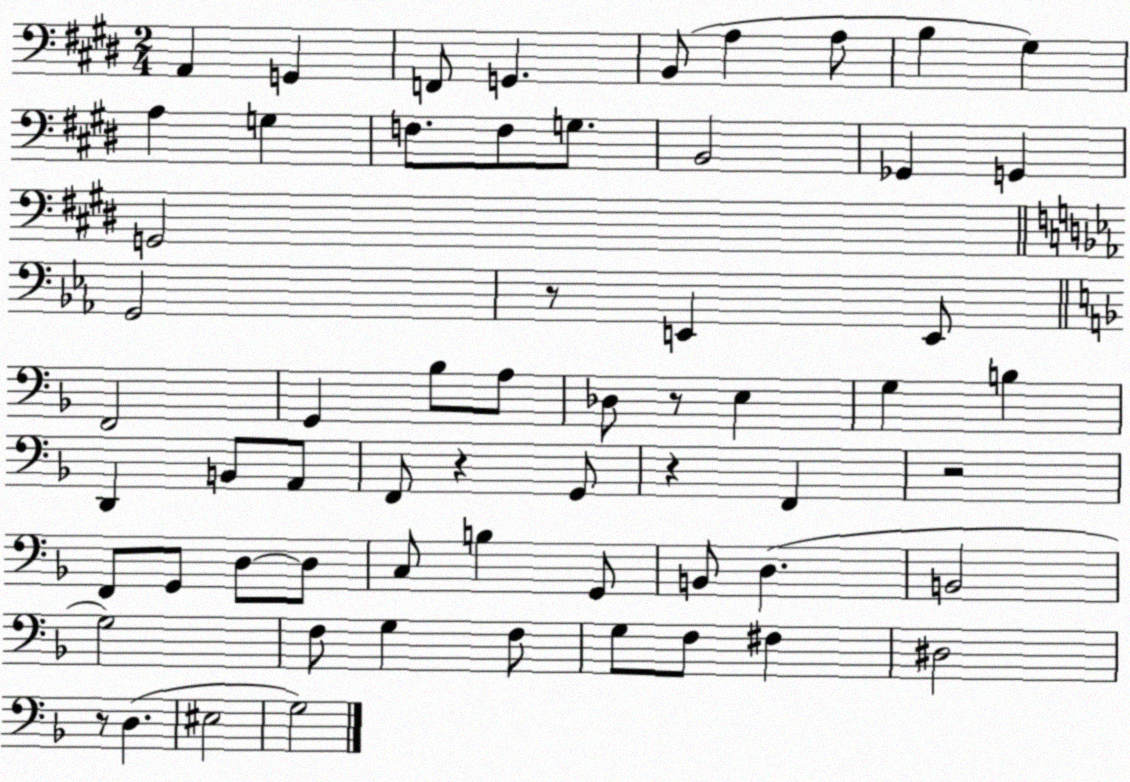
X:1
T:
M:2/4
L:1/8
K:E clef=bass
A,,2 =G,,2 | =F,, =G,,3 | (B,, A,2 A, | B,2 G,2) |
A,2 =G,2 | =F,3/2 =F, =G,3/2 | B,,4 | _G,,2 =G,,2 |
=G,,4 ||
K:Cm clef=bass
G,,4 | z =E,,2 =E,, ||
K:F clef=bass
F,,4 | G,,2 B, A, | _D, z E,2 | G,2 =B,2 |
D,,2 =B,, A,, | F,, z2 G,, | z2 F,,2 | z4 |
F,, G,, D,- D, | C, =B,2 G,, | =B,, (D,3 | =B,,4 |
G,4) | F, G,2 F, | G, F, ^F,2 | ^D,4 |
z (D,3 | ^E,4 | G,4) |]